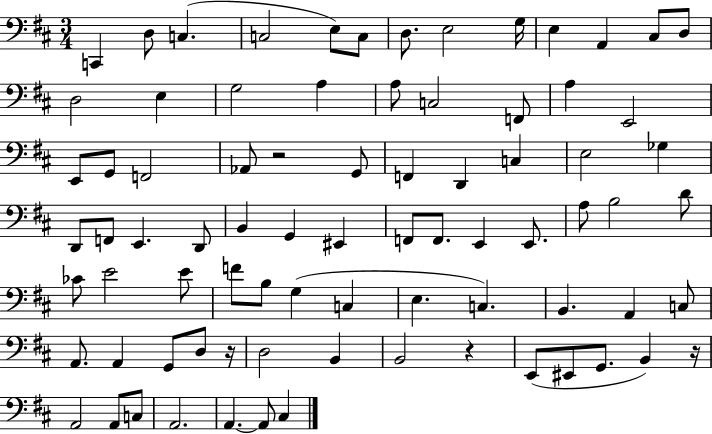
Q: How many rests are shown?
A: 4